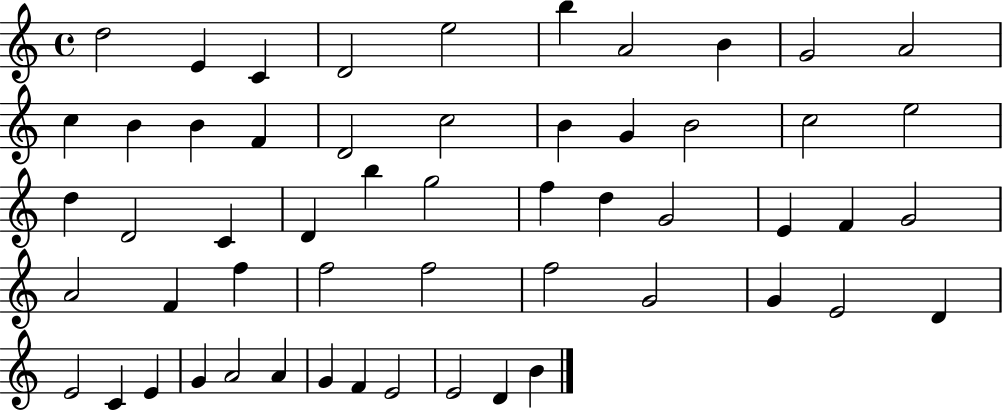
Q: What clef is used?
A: treble